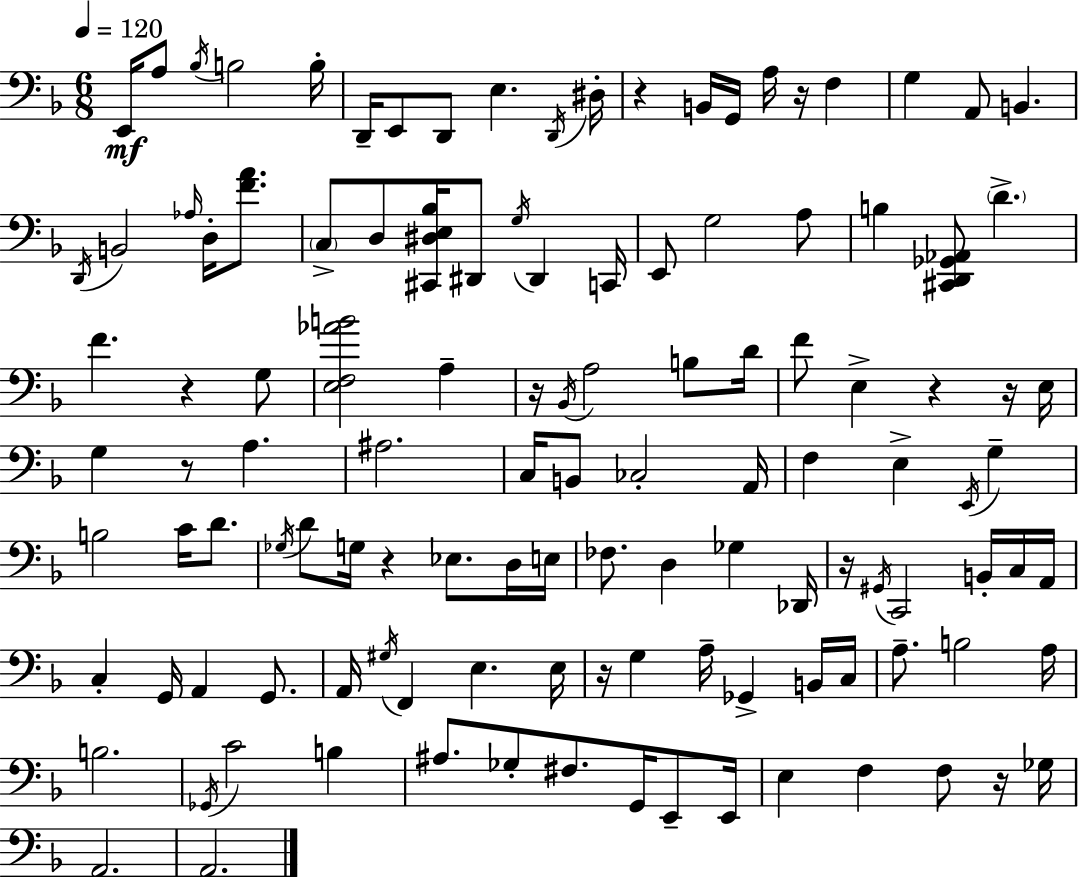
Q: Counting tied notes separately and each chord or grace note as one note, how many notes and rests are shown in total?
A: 120